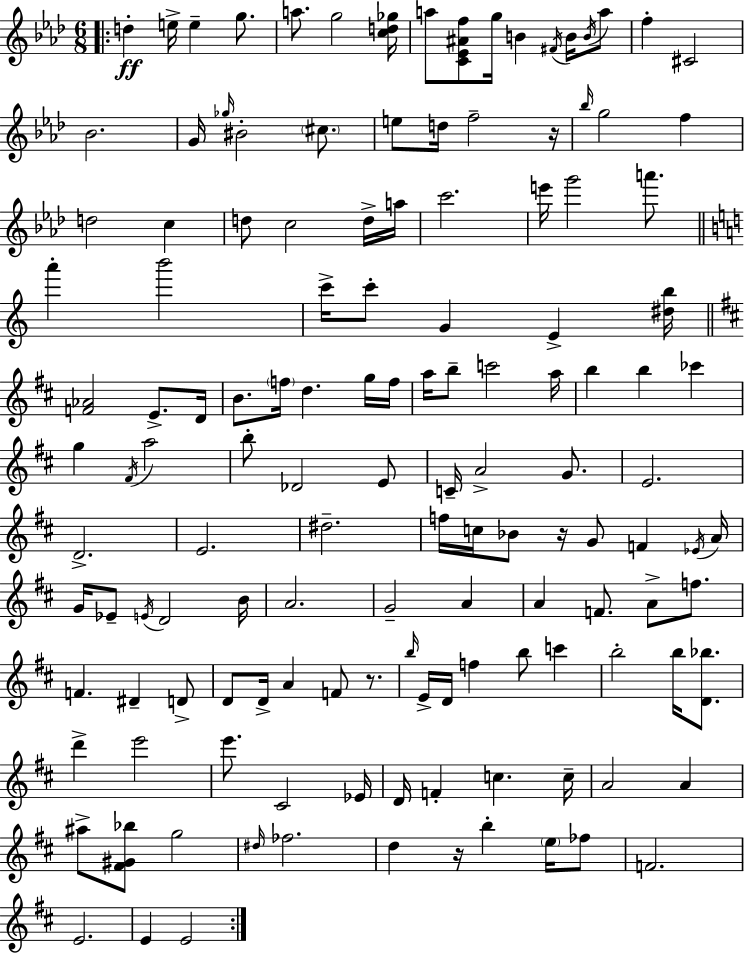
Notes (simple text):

D5/q E5/s E5/q G5/e. A5/e. G5/h [C5,D5,Gb5]/s A5/e [C4,Eb4,A#4,F5]/e G5/s B4/q {F#4/s} B4/s {B4/s} A5/e F5/q C#4/h Bb4/h. G4/s {Gb5/s} B#4/h C#5/e. E5/e D5/s F5/h R/s {Bb5/s} G5/h F5/q D5/h C5/q D5/e C5/h D5/s A5/s C6/h. E6/s G6/h A6/e. A6/q B6/h C6/s C6/e G4/q E4/q [D#5,B5]/s [F4,Ab4]/h E4/e. D4/s B4/e. F5/s D5/q. G5/s F5/s A5/s B5/e C6/h A5/s B5/q B5/q Cb6/q G5/q {F#4/s} A5/h B5/e Db4/h E4/e C4/s A4/h G4/e. E4/h. D4/h. E4/h. D#5/h. F5/s C5/s Bb4/e R/s G4/e F4/q {Eb4/s} A4/s G4/s Eb4/e {E4/s} D4/h B4/s A4/h. G4/h A4/q A4/q F4/e. A4/e F5/e. F4/q. D#4/q D4/e D4/e D4/s A4/q F4/e R/e. {B5/s} E4/s D4/s F5/q B5/e C6/q B5/h B5/s [D4,Bb5]/e. D6/q E6/h E6/e. C#4/h Eb4/s D4/s F4/q C5/q. C5/s A4/h A4/q A#5/e [F#4,G#4,Bb5]/e G5/h {D#5/s} Fb5/h. D5/q R/s B5/q E5/s Fb5/e F4/h. E4/h. E4/q E4/h